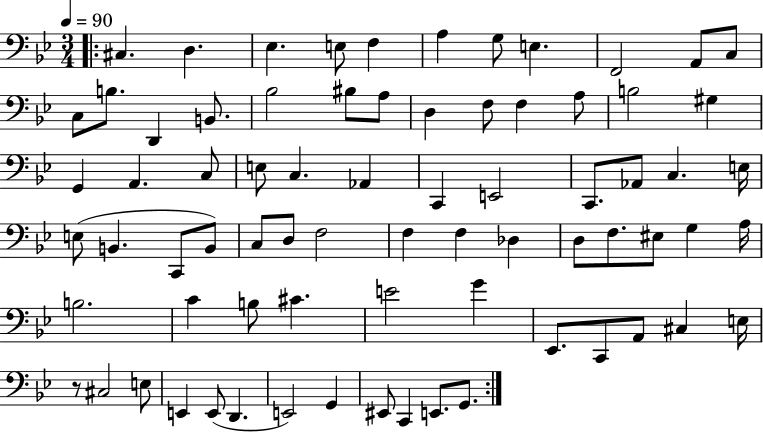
C#3/q. D3/q. Eb3/q. E3/e F3/q A3/q G3/e E3/q. F2/h A2/e C3/e C3/e B3/e. D2/q B2/e. Bb3/h B#3/e A3/e D3/q F3/e F3/q A3/e B3/h G#3/q G2/q A2/q. C3/e E3/e C3/q. Ab2/q C2/q E2/h C2/e. Ab2/e C3/q. E3/s E3/e B2/q. C2/e B2/e C3/e D3/e F3/h F3/q F3/q Db3/q D3/e F3/e. E#3/e G3/q A3/s B3/h. C4/q B3/e C#4/q. E4/h G4/q Eb2/e. C2/e A2/e C#3/q E3/s R/e C#3/h E3/e E2/q E2/e D2/q. E2/h G2/q E#2/e C2/q E2/e. G2/e.